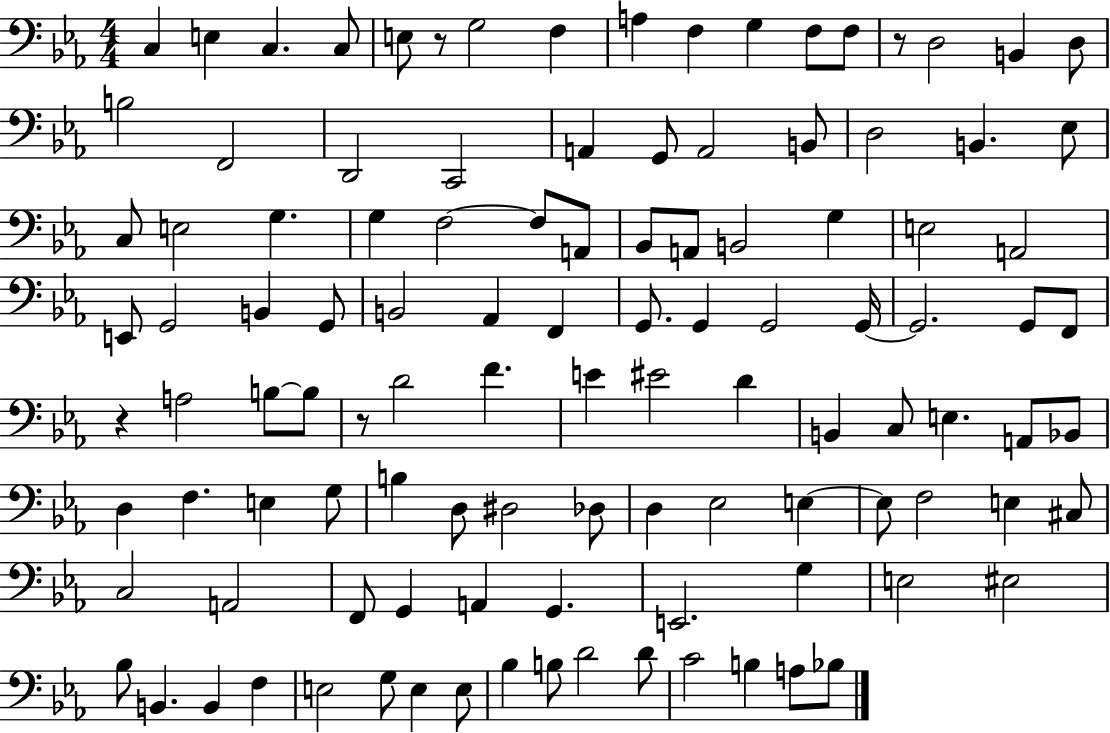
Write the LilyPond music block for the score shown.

{
  \clef bass
  \numericTimeSignature
  \time 4/4
  \key ees \major
  c4 e4 c4. c8 | e8 r8 g2 f4 | a4 f4 g4 f8 f8 | r8 d2 b,4 d8 | \break b2 f,2 | d,2 c,2 | a,4 g,8 a,2 b,8 | d2 b,4. ees8 | \break c8 e2 g4. | g4 f2~ f8 a,8 | bes,8 a,8 b,2 g4 | e2 a,2 | \break e,8 g,2 b,4 g,8 | b,2 aes,4 f,4 | g,8. g,4 g,2 g,16~ | g,2. g,8 f,8 | \break r4 a2 b8~ b8 | r8 d'2 f'4. | e'4 eis'2 d'4 | b,4 c8 e4. a,8 bes,8 | \break d4 f4. e4 g8 | b4 d8 dis2 des8 | d4 ees2 e4~ | e8 f2 e4 cis8 | \break c2 a,2 | f,8 g,4 a,4 g,4. | e,2. g4 | e2 eis2 | \break bes8 b,4. b,4 f4 | e2 g8 e4 e8 | bes4 b8 d'2 d'8 | c'2 b4 a8 bes8 | \break \bar "|."
}